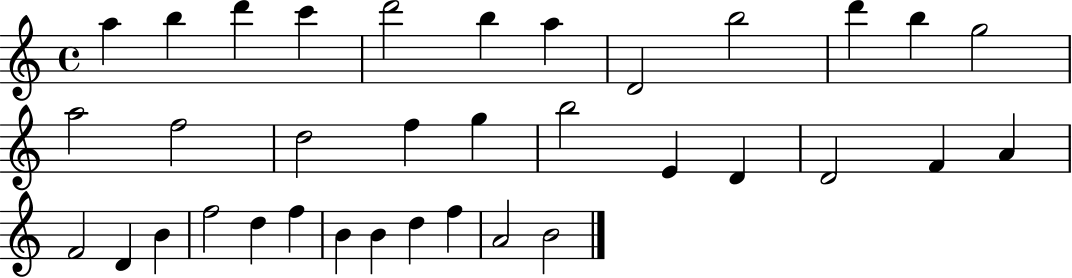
{
  \clef treble
  \time 4/4
  \defaultTimeSignature
  \key c \major
  a''4 b''4 d'''4 c'''4 | d'''2 b''4 a''4 | d'2 b''2 | d'''4 b''4 g''2 | \break a''2 f''2 | d''2 f''4 g''4 | b''2 e'4 d'4 | d'2 f'4 a'4 | \break f'2 d'4 b'4 | f''2 d''4 f''4 | b'4 b'4 d''4 f''4 | a'2 b'2 | \break \bar "|."
}